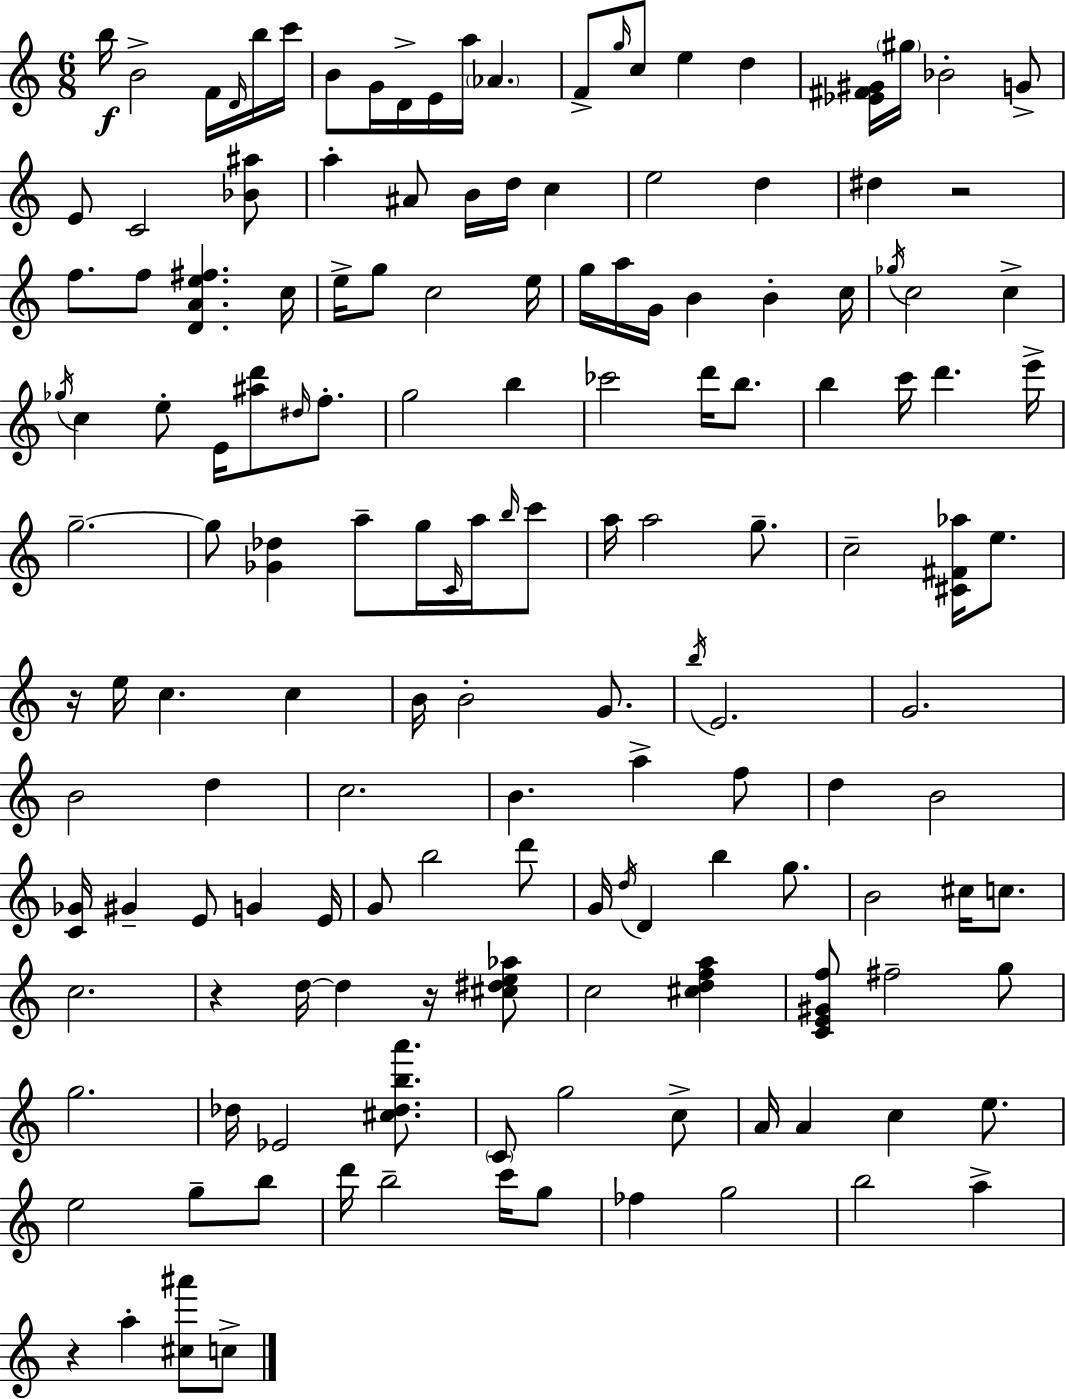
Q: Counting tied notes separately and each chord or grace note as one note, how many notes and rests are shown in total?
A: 152